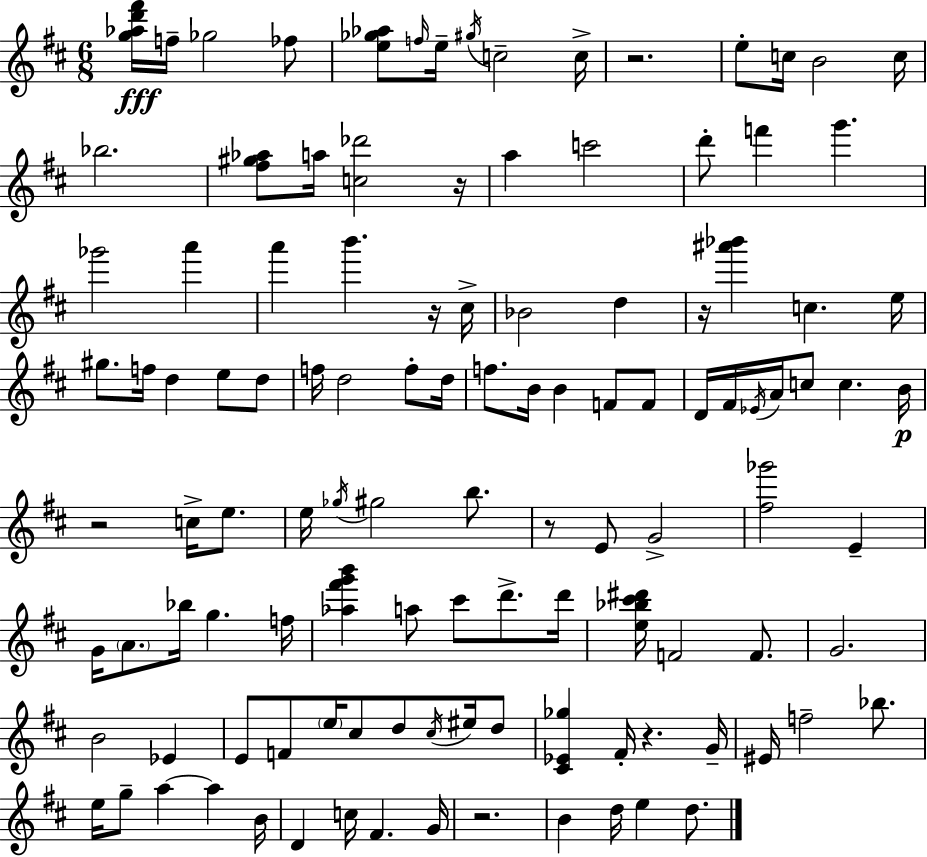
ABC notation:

X:1
T:
M:6/8
L:1/8
K:D
!fff![g_ad'f']/2 !tenuto!=f/2 _g4 _f | [e_g_a] {=f/2} !tenuto!e/2 {/^g/2} !tenuto!=c4 !accent!=c/2 | z6 | .e =c/2 B4 =c/2 |
_b6 | [f^g_a] =a/2 [=c_d']4 z/2 | a2 =c'4 | .d' =f'2 g'3 |
_g'4 a'2 | a'2 b'3 z/2 !accent!c/2 | _B4 d2 | z/2 [^a'_b']2 =c3 e/2 |
^g3/2 =f/2 d2 e d | =f/2 d4 .=f d/2 | =f3/2 B/2 B2 =F =F | D/2 F/2 {/_E/2} A/2 =c =c3 !p!B/2 |
z4 !accent!=c/2 e3/2 | e/2 {/_g/2} ^g4 b3/2 | z E !accent!G4 | [f_g']4 !tenuto!E2 |
G/2 A3/2 _b/2 g3 =f/2 | [_af'g'b']2 =a c' !accent!d'3/2 d'/2 | [e_bc'^d']/2 =F4 =F3/2 | G6 |
B4 _E2 | E =F e/2 c d {/c/2} ^e/2 d | [C_E_g]2 .F/2 z3 !tenuto!=G/2 | ^E/2 !tenuto!=f4 _b3/2 |
e/2 !tenuto!g a2- a2 B/2 | D2 =c/2 F3 G/2 | z6 | B2 d/2 e2 d3/2 |]